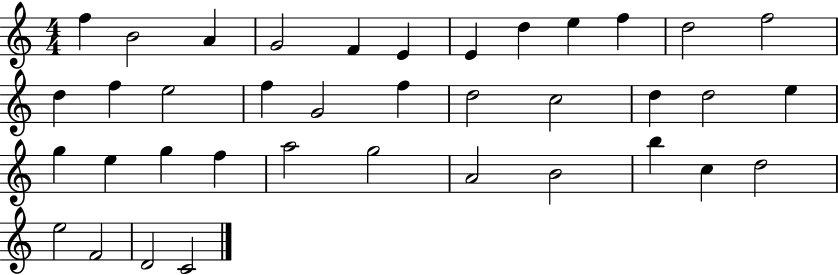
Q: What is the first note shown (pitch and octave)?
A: F5